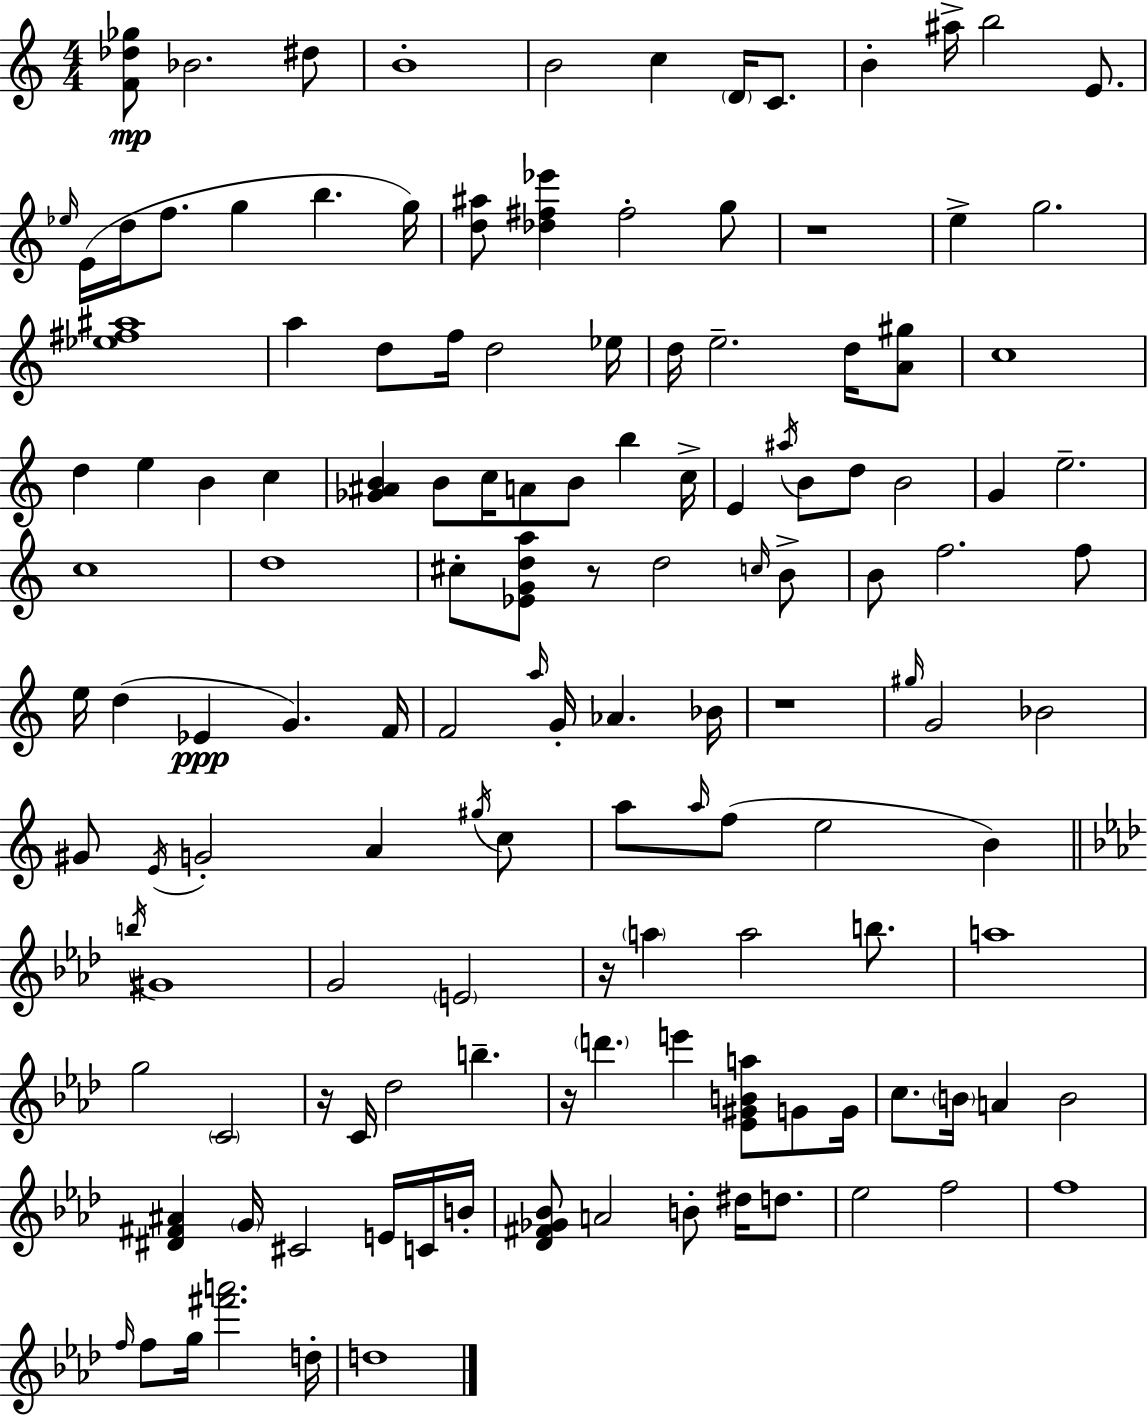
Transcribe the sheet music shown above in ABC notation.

X:1
T:
M:4/4
L:1/8
K:Am
!mp![F_d_g] _B6 ^d | .B8 | B4 c2 D/2 C3/2 | .B2 !accent!^a/2 b4 E3/2 |
{_e/2} (=E/2 d/2 f3/2 g2 b3 g/2) | [d^a] [_d^f_e']2 .^f4 g | z8 | !accent!e2 g6 |
[_e^f^a]8 | a2 d f/2 d4 _e/2 | d/2 !tenuto!e6 d/2 [A^g] | c8 |
d2 e2 B2 c2 | [_G^AB]2 B c/2 =A B b2 !accent!c/2 | E2 {/^a/2} B d B4 | G2 !tenuto!e6 |
c8 | d8 | .^c [_EGda] z d4 {=c/2} !accent!B | B f6 f |
e/2 (d2 !ppp!_E2 G3) F/2 | F4 {a/2} .G/2 _A3 _B/2 | z8 | {^g/2} =G4 _B4 |
^G {/E/2} .=G4 A2 {/^g/2} c | a {a/2} (f e4 B2) ||
K:Ab
{/=b/2} ^G8 | G4 =E4 | z/2 =a2 =a4 =b3/2 | =a8 |
g4 C4 | z/2 C/2 d4 !tenuto!=b3 | z/2 =d'3 =e'2 [_E^G=B=a] =G =G/2 | c3/2 =B/2 =A2 =B4 |
[^D^F^A]2 G/2 ^C4 =E/2 =C/2 .=B/2 | [D^F_GB] =A4 .=B ^d/2 =d3/2 | e4 f4 | f8 |
{f/2} f g/2 [^f'=a']6 .=d/2 | =d8 |]